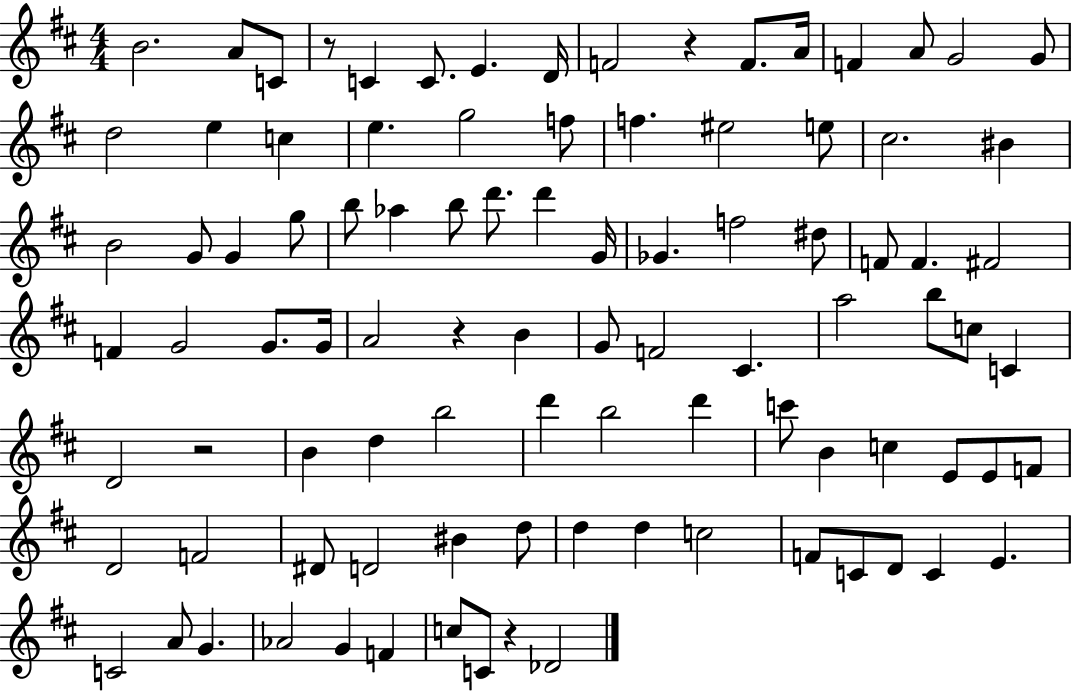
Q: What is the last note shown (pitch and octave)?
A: Db4